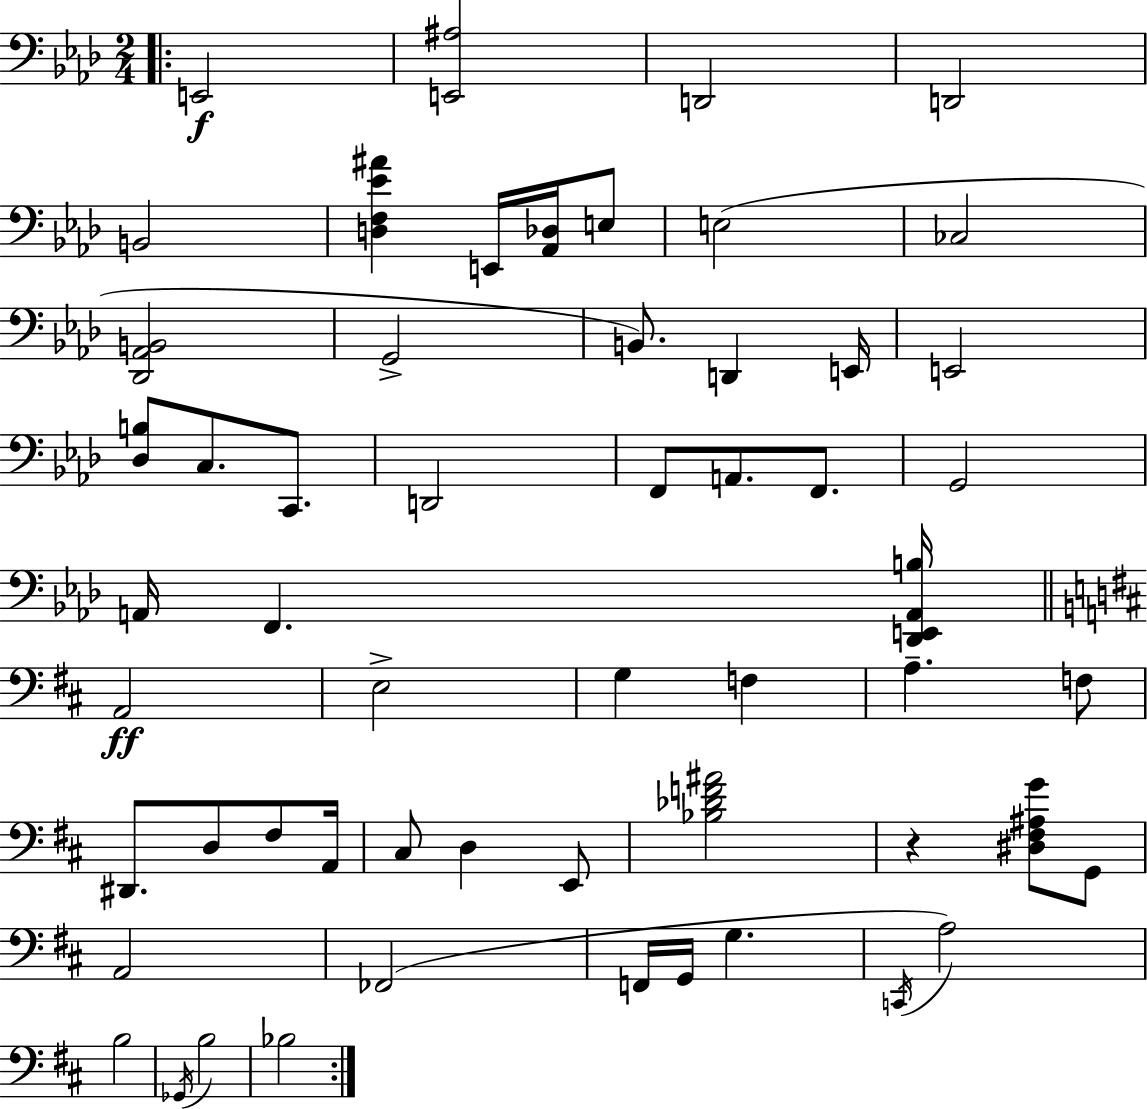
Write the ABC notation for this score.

X:1
T:
M:2/4
L:1/8
K:Fm clef=bass
|: !f!=E,,4 | [=E,,^A,]4 | =D,,4 | =D,,4 |
=B,,4 | [=D,F,E^A]2 =E,,/2 [_A,,_D,]/2 =E, | (=E,4 | _C,4 |
[D,,A,,=B,,]4 | !accent!G,,4 | =B,,3/2) =D,,2 =E,,/2 | =E,,4 |
[D,=B,] C,3/2 C,,3/2 | =D,,4 | F,, =A,,3/2 F,,3/2 | G,,4 |
=A,,/2 F,,3 [D,,=E,,=A,,=B,]/2 ||
K:D clef=bass
!ff!A,,4 | !accent!E,4 | G,2 =F,2 | !tenuto!A,3 =F, |
^D,,3/2 =D, F, A,,/2 | C, D,2 E,, | [_B,_D=F^A]4 | z2 [^D,F,^A,G] G,, |
A,,4 | (_F,,4 | =F,,/2 G,,/2 G,3 | {/=C,,/2} A,4) |
B,4 | {/_G,,/2} B,4 | _B,4 :|